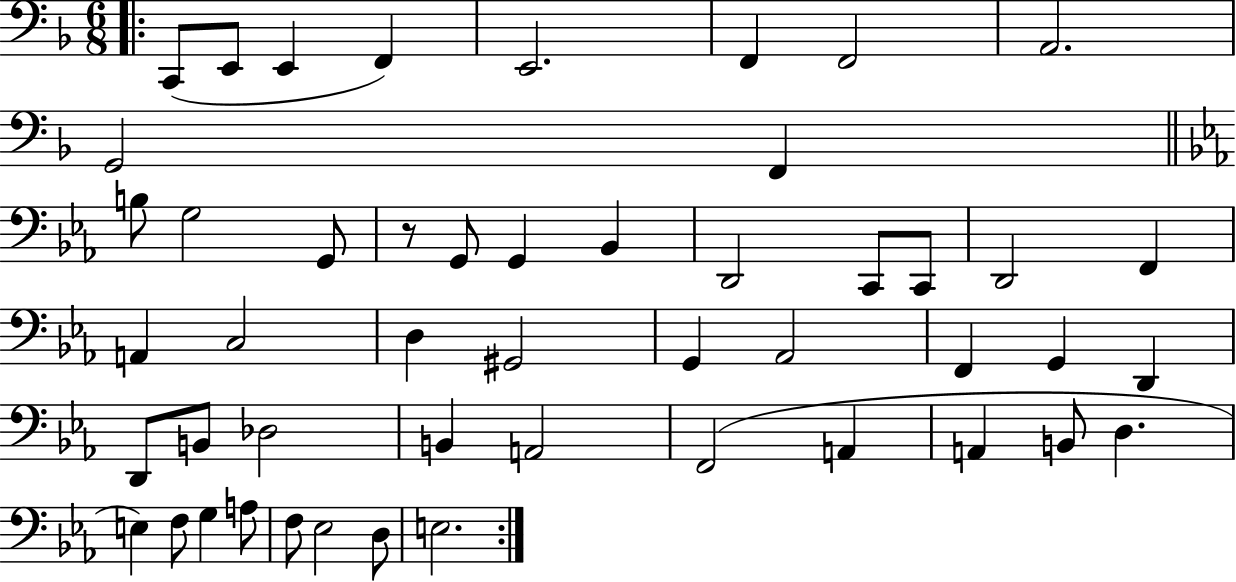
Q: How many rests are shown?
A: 1